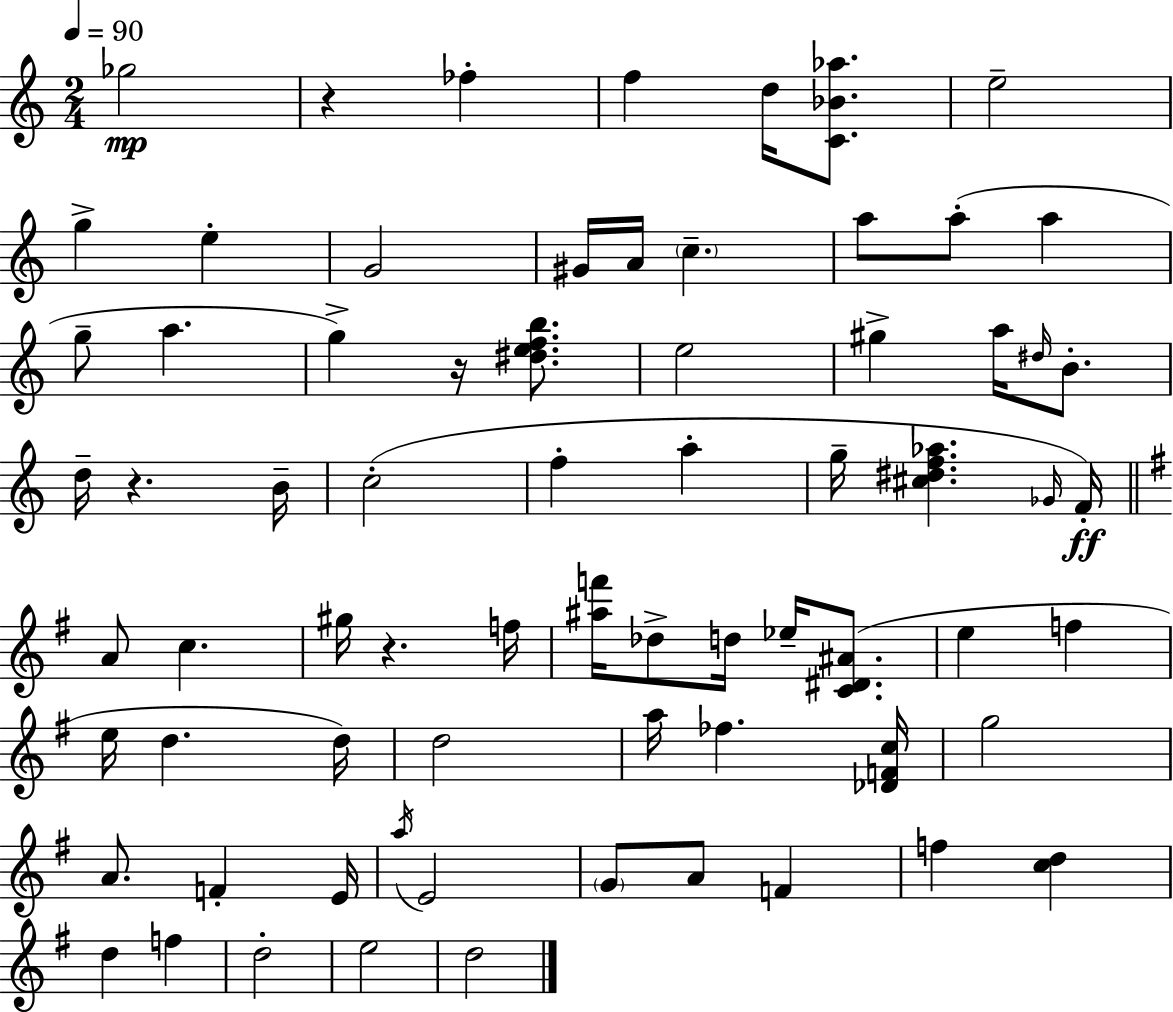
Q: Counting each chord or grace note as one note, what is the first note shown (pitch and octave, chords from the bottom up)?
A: Gb5